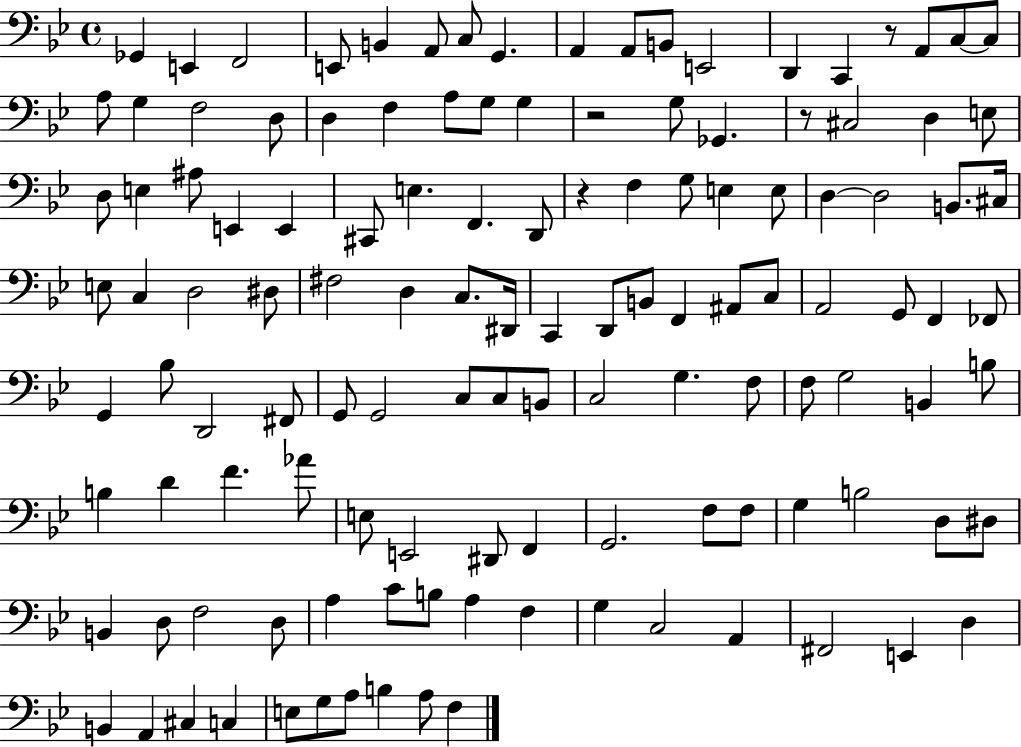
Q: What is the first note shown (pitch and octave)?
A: Gb2